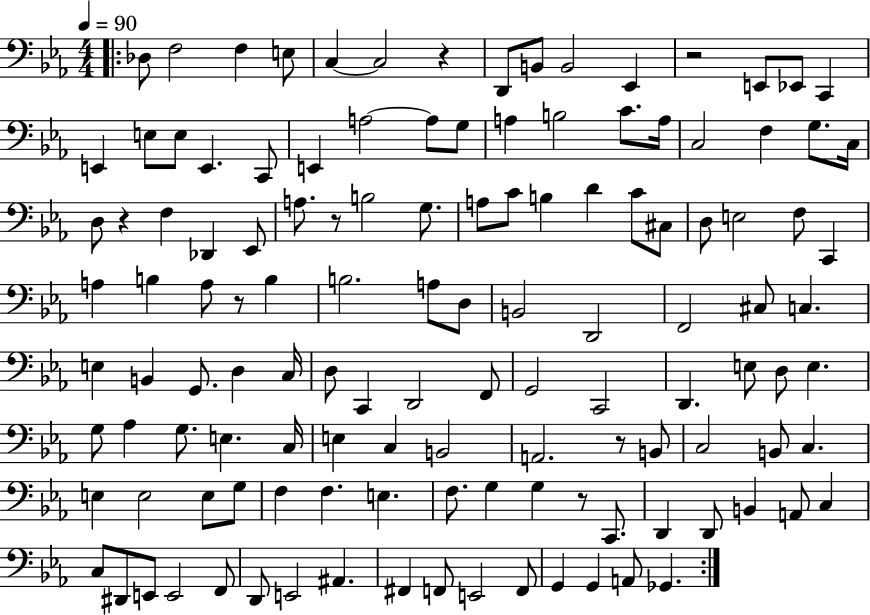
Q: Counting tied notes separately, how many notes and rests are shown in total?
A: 126